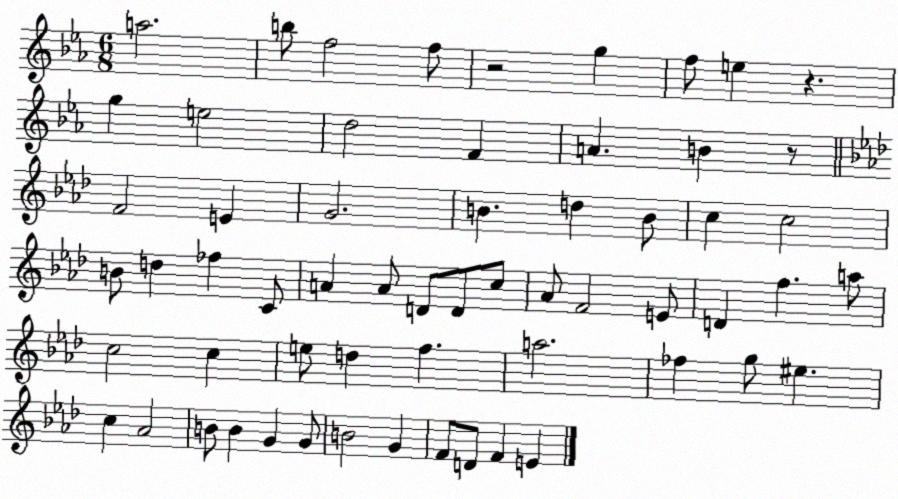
X:1
T:
M:6/8
L:1/8
K:Eb
=a6 | =b f4 f | z4 g2 | f =e2 z3 |
g2 =e4 | d4 F2 | =A3 =B2 z ||
K:Ab
F4 =E2 | G6 | =B3 =d2 =B | c2 c4 |
=B =d2 _f2 C | =A2 =A =D =D c | A F4 =E | =D2 f3 =a |
c4 c2 | =e =d2 f3 | =a6 | _f2 g ^e3 |
c2 A4 | =B =B2 G2 G | =B4 G2 | F =D F2 =E2 |]